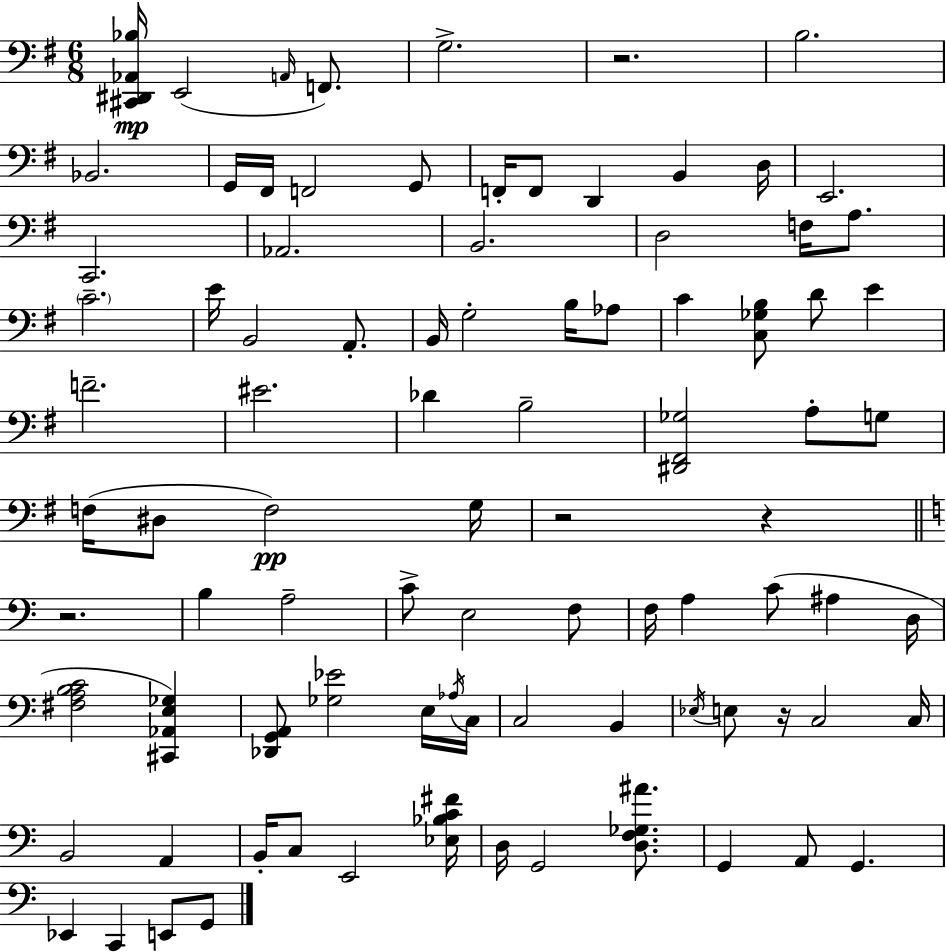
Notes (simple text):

[C#2,D#2,Ab2,Bb3]/s E2/h {A2/s} F2/e. G3/h. R/h. B3/h. Bb2/h. G2/s F#2/s F2/h G2/e F2/s F2/e D2/q B2/q D3/s E2/h. C2/h. Ab2/h. B2/h. D3/h F3/s A3/e. C4/h. E4/s B2/h A2/e. B2/s G3/h B3/s Ab3/e C4/q [C3,Gb3,B3]/e D4/e E4/q F4/h. E#4/h. Db4/q B3/h [D#2,F#2,Gb3]/h A3/e G3/e F3/s D#3/e F3/h G3/s R/h R/q R/h. B3/q A3/h C4/e E3/h F3/e F3/s A3/q C4/e A#3/q D3/s [F#3,A3,B3,C4]/h [C#2,Ab2,E3,Gb3]/q [Db2,G2,A2]/e [Gb3,Eb4]/h E3/s {Ab3/s} C3/s C3/h B2/q {Eb3/s} E3/e R/s C3/h C3/s B2/h A2/q B2/s C3/e E2/h [Eb3,Bb3,C4,F#4]/s D3/s G2/h [D3,F3,Gb3,A#4]/e. G2/q A2/e G2/q. Eb2/q C2/q E2/e G2/e